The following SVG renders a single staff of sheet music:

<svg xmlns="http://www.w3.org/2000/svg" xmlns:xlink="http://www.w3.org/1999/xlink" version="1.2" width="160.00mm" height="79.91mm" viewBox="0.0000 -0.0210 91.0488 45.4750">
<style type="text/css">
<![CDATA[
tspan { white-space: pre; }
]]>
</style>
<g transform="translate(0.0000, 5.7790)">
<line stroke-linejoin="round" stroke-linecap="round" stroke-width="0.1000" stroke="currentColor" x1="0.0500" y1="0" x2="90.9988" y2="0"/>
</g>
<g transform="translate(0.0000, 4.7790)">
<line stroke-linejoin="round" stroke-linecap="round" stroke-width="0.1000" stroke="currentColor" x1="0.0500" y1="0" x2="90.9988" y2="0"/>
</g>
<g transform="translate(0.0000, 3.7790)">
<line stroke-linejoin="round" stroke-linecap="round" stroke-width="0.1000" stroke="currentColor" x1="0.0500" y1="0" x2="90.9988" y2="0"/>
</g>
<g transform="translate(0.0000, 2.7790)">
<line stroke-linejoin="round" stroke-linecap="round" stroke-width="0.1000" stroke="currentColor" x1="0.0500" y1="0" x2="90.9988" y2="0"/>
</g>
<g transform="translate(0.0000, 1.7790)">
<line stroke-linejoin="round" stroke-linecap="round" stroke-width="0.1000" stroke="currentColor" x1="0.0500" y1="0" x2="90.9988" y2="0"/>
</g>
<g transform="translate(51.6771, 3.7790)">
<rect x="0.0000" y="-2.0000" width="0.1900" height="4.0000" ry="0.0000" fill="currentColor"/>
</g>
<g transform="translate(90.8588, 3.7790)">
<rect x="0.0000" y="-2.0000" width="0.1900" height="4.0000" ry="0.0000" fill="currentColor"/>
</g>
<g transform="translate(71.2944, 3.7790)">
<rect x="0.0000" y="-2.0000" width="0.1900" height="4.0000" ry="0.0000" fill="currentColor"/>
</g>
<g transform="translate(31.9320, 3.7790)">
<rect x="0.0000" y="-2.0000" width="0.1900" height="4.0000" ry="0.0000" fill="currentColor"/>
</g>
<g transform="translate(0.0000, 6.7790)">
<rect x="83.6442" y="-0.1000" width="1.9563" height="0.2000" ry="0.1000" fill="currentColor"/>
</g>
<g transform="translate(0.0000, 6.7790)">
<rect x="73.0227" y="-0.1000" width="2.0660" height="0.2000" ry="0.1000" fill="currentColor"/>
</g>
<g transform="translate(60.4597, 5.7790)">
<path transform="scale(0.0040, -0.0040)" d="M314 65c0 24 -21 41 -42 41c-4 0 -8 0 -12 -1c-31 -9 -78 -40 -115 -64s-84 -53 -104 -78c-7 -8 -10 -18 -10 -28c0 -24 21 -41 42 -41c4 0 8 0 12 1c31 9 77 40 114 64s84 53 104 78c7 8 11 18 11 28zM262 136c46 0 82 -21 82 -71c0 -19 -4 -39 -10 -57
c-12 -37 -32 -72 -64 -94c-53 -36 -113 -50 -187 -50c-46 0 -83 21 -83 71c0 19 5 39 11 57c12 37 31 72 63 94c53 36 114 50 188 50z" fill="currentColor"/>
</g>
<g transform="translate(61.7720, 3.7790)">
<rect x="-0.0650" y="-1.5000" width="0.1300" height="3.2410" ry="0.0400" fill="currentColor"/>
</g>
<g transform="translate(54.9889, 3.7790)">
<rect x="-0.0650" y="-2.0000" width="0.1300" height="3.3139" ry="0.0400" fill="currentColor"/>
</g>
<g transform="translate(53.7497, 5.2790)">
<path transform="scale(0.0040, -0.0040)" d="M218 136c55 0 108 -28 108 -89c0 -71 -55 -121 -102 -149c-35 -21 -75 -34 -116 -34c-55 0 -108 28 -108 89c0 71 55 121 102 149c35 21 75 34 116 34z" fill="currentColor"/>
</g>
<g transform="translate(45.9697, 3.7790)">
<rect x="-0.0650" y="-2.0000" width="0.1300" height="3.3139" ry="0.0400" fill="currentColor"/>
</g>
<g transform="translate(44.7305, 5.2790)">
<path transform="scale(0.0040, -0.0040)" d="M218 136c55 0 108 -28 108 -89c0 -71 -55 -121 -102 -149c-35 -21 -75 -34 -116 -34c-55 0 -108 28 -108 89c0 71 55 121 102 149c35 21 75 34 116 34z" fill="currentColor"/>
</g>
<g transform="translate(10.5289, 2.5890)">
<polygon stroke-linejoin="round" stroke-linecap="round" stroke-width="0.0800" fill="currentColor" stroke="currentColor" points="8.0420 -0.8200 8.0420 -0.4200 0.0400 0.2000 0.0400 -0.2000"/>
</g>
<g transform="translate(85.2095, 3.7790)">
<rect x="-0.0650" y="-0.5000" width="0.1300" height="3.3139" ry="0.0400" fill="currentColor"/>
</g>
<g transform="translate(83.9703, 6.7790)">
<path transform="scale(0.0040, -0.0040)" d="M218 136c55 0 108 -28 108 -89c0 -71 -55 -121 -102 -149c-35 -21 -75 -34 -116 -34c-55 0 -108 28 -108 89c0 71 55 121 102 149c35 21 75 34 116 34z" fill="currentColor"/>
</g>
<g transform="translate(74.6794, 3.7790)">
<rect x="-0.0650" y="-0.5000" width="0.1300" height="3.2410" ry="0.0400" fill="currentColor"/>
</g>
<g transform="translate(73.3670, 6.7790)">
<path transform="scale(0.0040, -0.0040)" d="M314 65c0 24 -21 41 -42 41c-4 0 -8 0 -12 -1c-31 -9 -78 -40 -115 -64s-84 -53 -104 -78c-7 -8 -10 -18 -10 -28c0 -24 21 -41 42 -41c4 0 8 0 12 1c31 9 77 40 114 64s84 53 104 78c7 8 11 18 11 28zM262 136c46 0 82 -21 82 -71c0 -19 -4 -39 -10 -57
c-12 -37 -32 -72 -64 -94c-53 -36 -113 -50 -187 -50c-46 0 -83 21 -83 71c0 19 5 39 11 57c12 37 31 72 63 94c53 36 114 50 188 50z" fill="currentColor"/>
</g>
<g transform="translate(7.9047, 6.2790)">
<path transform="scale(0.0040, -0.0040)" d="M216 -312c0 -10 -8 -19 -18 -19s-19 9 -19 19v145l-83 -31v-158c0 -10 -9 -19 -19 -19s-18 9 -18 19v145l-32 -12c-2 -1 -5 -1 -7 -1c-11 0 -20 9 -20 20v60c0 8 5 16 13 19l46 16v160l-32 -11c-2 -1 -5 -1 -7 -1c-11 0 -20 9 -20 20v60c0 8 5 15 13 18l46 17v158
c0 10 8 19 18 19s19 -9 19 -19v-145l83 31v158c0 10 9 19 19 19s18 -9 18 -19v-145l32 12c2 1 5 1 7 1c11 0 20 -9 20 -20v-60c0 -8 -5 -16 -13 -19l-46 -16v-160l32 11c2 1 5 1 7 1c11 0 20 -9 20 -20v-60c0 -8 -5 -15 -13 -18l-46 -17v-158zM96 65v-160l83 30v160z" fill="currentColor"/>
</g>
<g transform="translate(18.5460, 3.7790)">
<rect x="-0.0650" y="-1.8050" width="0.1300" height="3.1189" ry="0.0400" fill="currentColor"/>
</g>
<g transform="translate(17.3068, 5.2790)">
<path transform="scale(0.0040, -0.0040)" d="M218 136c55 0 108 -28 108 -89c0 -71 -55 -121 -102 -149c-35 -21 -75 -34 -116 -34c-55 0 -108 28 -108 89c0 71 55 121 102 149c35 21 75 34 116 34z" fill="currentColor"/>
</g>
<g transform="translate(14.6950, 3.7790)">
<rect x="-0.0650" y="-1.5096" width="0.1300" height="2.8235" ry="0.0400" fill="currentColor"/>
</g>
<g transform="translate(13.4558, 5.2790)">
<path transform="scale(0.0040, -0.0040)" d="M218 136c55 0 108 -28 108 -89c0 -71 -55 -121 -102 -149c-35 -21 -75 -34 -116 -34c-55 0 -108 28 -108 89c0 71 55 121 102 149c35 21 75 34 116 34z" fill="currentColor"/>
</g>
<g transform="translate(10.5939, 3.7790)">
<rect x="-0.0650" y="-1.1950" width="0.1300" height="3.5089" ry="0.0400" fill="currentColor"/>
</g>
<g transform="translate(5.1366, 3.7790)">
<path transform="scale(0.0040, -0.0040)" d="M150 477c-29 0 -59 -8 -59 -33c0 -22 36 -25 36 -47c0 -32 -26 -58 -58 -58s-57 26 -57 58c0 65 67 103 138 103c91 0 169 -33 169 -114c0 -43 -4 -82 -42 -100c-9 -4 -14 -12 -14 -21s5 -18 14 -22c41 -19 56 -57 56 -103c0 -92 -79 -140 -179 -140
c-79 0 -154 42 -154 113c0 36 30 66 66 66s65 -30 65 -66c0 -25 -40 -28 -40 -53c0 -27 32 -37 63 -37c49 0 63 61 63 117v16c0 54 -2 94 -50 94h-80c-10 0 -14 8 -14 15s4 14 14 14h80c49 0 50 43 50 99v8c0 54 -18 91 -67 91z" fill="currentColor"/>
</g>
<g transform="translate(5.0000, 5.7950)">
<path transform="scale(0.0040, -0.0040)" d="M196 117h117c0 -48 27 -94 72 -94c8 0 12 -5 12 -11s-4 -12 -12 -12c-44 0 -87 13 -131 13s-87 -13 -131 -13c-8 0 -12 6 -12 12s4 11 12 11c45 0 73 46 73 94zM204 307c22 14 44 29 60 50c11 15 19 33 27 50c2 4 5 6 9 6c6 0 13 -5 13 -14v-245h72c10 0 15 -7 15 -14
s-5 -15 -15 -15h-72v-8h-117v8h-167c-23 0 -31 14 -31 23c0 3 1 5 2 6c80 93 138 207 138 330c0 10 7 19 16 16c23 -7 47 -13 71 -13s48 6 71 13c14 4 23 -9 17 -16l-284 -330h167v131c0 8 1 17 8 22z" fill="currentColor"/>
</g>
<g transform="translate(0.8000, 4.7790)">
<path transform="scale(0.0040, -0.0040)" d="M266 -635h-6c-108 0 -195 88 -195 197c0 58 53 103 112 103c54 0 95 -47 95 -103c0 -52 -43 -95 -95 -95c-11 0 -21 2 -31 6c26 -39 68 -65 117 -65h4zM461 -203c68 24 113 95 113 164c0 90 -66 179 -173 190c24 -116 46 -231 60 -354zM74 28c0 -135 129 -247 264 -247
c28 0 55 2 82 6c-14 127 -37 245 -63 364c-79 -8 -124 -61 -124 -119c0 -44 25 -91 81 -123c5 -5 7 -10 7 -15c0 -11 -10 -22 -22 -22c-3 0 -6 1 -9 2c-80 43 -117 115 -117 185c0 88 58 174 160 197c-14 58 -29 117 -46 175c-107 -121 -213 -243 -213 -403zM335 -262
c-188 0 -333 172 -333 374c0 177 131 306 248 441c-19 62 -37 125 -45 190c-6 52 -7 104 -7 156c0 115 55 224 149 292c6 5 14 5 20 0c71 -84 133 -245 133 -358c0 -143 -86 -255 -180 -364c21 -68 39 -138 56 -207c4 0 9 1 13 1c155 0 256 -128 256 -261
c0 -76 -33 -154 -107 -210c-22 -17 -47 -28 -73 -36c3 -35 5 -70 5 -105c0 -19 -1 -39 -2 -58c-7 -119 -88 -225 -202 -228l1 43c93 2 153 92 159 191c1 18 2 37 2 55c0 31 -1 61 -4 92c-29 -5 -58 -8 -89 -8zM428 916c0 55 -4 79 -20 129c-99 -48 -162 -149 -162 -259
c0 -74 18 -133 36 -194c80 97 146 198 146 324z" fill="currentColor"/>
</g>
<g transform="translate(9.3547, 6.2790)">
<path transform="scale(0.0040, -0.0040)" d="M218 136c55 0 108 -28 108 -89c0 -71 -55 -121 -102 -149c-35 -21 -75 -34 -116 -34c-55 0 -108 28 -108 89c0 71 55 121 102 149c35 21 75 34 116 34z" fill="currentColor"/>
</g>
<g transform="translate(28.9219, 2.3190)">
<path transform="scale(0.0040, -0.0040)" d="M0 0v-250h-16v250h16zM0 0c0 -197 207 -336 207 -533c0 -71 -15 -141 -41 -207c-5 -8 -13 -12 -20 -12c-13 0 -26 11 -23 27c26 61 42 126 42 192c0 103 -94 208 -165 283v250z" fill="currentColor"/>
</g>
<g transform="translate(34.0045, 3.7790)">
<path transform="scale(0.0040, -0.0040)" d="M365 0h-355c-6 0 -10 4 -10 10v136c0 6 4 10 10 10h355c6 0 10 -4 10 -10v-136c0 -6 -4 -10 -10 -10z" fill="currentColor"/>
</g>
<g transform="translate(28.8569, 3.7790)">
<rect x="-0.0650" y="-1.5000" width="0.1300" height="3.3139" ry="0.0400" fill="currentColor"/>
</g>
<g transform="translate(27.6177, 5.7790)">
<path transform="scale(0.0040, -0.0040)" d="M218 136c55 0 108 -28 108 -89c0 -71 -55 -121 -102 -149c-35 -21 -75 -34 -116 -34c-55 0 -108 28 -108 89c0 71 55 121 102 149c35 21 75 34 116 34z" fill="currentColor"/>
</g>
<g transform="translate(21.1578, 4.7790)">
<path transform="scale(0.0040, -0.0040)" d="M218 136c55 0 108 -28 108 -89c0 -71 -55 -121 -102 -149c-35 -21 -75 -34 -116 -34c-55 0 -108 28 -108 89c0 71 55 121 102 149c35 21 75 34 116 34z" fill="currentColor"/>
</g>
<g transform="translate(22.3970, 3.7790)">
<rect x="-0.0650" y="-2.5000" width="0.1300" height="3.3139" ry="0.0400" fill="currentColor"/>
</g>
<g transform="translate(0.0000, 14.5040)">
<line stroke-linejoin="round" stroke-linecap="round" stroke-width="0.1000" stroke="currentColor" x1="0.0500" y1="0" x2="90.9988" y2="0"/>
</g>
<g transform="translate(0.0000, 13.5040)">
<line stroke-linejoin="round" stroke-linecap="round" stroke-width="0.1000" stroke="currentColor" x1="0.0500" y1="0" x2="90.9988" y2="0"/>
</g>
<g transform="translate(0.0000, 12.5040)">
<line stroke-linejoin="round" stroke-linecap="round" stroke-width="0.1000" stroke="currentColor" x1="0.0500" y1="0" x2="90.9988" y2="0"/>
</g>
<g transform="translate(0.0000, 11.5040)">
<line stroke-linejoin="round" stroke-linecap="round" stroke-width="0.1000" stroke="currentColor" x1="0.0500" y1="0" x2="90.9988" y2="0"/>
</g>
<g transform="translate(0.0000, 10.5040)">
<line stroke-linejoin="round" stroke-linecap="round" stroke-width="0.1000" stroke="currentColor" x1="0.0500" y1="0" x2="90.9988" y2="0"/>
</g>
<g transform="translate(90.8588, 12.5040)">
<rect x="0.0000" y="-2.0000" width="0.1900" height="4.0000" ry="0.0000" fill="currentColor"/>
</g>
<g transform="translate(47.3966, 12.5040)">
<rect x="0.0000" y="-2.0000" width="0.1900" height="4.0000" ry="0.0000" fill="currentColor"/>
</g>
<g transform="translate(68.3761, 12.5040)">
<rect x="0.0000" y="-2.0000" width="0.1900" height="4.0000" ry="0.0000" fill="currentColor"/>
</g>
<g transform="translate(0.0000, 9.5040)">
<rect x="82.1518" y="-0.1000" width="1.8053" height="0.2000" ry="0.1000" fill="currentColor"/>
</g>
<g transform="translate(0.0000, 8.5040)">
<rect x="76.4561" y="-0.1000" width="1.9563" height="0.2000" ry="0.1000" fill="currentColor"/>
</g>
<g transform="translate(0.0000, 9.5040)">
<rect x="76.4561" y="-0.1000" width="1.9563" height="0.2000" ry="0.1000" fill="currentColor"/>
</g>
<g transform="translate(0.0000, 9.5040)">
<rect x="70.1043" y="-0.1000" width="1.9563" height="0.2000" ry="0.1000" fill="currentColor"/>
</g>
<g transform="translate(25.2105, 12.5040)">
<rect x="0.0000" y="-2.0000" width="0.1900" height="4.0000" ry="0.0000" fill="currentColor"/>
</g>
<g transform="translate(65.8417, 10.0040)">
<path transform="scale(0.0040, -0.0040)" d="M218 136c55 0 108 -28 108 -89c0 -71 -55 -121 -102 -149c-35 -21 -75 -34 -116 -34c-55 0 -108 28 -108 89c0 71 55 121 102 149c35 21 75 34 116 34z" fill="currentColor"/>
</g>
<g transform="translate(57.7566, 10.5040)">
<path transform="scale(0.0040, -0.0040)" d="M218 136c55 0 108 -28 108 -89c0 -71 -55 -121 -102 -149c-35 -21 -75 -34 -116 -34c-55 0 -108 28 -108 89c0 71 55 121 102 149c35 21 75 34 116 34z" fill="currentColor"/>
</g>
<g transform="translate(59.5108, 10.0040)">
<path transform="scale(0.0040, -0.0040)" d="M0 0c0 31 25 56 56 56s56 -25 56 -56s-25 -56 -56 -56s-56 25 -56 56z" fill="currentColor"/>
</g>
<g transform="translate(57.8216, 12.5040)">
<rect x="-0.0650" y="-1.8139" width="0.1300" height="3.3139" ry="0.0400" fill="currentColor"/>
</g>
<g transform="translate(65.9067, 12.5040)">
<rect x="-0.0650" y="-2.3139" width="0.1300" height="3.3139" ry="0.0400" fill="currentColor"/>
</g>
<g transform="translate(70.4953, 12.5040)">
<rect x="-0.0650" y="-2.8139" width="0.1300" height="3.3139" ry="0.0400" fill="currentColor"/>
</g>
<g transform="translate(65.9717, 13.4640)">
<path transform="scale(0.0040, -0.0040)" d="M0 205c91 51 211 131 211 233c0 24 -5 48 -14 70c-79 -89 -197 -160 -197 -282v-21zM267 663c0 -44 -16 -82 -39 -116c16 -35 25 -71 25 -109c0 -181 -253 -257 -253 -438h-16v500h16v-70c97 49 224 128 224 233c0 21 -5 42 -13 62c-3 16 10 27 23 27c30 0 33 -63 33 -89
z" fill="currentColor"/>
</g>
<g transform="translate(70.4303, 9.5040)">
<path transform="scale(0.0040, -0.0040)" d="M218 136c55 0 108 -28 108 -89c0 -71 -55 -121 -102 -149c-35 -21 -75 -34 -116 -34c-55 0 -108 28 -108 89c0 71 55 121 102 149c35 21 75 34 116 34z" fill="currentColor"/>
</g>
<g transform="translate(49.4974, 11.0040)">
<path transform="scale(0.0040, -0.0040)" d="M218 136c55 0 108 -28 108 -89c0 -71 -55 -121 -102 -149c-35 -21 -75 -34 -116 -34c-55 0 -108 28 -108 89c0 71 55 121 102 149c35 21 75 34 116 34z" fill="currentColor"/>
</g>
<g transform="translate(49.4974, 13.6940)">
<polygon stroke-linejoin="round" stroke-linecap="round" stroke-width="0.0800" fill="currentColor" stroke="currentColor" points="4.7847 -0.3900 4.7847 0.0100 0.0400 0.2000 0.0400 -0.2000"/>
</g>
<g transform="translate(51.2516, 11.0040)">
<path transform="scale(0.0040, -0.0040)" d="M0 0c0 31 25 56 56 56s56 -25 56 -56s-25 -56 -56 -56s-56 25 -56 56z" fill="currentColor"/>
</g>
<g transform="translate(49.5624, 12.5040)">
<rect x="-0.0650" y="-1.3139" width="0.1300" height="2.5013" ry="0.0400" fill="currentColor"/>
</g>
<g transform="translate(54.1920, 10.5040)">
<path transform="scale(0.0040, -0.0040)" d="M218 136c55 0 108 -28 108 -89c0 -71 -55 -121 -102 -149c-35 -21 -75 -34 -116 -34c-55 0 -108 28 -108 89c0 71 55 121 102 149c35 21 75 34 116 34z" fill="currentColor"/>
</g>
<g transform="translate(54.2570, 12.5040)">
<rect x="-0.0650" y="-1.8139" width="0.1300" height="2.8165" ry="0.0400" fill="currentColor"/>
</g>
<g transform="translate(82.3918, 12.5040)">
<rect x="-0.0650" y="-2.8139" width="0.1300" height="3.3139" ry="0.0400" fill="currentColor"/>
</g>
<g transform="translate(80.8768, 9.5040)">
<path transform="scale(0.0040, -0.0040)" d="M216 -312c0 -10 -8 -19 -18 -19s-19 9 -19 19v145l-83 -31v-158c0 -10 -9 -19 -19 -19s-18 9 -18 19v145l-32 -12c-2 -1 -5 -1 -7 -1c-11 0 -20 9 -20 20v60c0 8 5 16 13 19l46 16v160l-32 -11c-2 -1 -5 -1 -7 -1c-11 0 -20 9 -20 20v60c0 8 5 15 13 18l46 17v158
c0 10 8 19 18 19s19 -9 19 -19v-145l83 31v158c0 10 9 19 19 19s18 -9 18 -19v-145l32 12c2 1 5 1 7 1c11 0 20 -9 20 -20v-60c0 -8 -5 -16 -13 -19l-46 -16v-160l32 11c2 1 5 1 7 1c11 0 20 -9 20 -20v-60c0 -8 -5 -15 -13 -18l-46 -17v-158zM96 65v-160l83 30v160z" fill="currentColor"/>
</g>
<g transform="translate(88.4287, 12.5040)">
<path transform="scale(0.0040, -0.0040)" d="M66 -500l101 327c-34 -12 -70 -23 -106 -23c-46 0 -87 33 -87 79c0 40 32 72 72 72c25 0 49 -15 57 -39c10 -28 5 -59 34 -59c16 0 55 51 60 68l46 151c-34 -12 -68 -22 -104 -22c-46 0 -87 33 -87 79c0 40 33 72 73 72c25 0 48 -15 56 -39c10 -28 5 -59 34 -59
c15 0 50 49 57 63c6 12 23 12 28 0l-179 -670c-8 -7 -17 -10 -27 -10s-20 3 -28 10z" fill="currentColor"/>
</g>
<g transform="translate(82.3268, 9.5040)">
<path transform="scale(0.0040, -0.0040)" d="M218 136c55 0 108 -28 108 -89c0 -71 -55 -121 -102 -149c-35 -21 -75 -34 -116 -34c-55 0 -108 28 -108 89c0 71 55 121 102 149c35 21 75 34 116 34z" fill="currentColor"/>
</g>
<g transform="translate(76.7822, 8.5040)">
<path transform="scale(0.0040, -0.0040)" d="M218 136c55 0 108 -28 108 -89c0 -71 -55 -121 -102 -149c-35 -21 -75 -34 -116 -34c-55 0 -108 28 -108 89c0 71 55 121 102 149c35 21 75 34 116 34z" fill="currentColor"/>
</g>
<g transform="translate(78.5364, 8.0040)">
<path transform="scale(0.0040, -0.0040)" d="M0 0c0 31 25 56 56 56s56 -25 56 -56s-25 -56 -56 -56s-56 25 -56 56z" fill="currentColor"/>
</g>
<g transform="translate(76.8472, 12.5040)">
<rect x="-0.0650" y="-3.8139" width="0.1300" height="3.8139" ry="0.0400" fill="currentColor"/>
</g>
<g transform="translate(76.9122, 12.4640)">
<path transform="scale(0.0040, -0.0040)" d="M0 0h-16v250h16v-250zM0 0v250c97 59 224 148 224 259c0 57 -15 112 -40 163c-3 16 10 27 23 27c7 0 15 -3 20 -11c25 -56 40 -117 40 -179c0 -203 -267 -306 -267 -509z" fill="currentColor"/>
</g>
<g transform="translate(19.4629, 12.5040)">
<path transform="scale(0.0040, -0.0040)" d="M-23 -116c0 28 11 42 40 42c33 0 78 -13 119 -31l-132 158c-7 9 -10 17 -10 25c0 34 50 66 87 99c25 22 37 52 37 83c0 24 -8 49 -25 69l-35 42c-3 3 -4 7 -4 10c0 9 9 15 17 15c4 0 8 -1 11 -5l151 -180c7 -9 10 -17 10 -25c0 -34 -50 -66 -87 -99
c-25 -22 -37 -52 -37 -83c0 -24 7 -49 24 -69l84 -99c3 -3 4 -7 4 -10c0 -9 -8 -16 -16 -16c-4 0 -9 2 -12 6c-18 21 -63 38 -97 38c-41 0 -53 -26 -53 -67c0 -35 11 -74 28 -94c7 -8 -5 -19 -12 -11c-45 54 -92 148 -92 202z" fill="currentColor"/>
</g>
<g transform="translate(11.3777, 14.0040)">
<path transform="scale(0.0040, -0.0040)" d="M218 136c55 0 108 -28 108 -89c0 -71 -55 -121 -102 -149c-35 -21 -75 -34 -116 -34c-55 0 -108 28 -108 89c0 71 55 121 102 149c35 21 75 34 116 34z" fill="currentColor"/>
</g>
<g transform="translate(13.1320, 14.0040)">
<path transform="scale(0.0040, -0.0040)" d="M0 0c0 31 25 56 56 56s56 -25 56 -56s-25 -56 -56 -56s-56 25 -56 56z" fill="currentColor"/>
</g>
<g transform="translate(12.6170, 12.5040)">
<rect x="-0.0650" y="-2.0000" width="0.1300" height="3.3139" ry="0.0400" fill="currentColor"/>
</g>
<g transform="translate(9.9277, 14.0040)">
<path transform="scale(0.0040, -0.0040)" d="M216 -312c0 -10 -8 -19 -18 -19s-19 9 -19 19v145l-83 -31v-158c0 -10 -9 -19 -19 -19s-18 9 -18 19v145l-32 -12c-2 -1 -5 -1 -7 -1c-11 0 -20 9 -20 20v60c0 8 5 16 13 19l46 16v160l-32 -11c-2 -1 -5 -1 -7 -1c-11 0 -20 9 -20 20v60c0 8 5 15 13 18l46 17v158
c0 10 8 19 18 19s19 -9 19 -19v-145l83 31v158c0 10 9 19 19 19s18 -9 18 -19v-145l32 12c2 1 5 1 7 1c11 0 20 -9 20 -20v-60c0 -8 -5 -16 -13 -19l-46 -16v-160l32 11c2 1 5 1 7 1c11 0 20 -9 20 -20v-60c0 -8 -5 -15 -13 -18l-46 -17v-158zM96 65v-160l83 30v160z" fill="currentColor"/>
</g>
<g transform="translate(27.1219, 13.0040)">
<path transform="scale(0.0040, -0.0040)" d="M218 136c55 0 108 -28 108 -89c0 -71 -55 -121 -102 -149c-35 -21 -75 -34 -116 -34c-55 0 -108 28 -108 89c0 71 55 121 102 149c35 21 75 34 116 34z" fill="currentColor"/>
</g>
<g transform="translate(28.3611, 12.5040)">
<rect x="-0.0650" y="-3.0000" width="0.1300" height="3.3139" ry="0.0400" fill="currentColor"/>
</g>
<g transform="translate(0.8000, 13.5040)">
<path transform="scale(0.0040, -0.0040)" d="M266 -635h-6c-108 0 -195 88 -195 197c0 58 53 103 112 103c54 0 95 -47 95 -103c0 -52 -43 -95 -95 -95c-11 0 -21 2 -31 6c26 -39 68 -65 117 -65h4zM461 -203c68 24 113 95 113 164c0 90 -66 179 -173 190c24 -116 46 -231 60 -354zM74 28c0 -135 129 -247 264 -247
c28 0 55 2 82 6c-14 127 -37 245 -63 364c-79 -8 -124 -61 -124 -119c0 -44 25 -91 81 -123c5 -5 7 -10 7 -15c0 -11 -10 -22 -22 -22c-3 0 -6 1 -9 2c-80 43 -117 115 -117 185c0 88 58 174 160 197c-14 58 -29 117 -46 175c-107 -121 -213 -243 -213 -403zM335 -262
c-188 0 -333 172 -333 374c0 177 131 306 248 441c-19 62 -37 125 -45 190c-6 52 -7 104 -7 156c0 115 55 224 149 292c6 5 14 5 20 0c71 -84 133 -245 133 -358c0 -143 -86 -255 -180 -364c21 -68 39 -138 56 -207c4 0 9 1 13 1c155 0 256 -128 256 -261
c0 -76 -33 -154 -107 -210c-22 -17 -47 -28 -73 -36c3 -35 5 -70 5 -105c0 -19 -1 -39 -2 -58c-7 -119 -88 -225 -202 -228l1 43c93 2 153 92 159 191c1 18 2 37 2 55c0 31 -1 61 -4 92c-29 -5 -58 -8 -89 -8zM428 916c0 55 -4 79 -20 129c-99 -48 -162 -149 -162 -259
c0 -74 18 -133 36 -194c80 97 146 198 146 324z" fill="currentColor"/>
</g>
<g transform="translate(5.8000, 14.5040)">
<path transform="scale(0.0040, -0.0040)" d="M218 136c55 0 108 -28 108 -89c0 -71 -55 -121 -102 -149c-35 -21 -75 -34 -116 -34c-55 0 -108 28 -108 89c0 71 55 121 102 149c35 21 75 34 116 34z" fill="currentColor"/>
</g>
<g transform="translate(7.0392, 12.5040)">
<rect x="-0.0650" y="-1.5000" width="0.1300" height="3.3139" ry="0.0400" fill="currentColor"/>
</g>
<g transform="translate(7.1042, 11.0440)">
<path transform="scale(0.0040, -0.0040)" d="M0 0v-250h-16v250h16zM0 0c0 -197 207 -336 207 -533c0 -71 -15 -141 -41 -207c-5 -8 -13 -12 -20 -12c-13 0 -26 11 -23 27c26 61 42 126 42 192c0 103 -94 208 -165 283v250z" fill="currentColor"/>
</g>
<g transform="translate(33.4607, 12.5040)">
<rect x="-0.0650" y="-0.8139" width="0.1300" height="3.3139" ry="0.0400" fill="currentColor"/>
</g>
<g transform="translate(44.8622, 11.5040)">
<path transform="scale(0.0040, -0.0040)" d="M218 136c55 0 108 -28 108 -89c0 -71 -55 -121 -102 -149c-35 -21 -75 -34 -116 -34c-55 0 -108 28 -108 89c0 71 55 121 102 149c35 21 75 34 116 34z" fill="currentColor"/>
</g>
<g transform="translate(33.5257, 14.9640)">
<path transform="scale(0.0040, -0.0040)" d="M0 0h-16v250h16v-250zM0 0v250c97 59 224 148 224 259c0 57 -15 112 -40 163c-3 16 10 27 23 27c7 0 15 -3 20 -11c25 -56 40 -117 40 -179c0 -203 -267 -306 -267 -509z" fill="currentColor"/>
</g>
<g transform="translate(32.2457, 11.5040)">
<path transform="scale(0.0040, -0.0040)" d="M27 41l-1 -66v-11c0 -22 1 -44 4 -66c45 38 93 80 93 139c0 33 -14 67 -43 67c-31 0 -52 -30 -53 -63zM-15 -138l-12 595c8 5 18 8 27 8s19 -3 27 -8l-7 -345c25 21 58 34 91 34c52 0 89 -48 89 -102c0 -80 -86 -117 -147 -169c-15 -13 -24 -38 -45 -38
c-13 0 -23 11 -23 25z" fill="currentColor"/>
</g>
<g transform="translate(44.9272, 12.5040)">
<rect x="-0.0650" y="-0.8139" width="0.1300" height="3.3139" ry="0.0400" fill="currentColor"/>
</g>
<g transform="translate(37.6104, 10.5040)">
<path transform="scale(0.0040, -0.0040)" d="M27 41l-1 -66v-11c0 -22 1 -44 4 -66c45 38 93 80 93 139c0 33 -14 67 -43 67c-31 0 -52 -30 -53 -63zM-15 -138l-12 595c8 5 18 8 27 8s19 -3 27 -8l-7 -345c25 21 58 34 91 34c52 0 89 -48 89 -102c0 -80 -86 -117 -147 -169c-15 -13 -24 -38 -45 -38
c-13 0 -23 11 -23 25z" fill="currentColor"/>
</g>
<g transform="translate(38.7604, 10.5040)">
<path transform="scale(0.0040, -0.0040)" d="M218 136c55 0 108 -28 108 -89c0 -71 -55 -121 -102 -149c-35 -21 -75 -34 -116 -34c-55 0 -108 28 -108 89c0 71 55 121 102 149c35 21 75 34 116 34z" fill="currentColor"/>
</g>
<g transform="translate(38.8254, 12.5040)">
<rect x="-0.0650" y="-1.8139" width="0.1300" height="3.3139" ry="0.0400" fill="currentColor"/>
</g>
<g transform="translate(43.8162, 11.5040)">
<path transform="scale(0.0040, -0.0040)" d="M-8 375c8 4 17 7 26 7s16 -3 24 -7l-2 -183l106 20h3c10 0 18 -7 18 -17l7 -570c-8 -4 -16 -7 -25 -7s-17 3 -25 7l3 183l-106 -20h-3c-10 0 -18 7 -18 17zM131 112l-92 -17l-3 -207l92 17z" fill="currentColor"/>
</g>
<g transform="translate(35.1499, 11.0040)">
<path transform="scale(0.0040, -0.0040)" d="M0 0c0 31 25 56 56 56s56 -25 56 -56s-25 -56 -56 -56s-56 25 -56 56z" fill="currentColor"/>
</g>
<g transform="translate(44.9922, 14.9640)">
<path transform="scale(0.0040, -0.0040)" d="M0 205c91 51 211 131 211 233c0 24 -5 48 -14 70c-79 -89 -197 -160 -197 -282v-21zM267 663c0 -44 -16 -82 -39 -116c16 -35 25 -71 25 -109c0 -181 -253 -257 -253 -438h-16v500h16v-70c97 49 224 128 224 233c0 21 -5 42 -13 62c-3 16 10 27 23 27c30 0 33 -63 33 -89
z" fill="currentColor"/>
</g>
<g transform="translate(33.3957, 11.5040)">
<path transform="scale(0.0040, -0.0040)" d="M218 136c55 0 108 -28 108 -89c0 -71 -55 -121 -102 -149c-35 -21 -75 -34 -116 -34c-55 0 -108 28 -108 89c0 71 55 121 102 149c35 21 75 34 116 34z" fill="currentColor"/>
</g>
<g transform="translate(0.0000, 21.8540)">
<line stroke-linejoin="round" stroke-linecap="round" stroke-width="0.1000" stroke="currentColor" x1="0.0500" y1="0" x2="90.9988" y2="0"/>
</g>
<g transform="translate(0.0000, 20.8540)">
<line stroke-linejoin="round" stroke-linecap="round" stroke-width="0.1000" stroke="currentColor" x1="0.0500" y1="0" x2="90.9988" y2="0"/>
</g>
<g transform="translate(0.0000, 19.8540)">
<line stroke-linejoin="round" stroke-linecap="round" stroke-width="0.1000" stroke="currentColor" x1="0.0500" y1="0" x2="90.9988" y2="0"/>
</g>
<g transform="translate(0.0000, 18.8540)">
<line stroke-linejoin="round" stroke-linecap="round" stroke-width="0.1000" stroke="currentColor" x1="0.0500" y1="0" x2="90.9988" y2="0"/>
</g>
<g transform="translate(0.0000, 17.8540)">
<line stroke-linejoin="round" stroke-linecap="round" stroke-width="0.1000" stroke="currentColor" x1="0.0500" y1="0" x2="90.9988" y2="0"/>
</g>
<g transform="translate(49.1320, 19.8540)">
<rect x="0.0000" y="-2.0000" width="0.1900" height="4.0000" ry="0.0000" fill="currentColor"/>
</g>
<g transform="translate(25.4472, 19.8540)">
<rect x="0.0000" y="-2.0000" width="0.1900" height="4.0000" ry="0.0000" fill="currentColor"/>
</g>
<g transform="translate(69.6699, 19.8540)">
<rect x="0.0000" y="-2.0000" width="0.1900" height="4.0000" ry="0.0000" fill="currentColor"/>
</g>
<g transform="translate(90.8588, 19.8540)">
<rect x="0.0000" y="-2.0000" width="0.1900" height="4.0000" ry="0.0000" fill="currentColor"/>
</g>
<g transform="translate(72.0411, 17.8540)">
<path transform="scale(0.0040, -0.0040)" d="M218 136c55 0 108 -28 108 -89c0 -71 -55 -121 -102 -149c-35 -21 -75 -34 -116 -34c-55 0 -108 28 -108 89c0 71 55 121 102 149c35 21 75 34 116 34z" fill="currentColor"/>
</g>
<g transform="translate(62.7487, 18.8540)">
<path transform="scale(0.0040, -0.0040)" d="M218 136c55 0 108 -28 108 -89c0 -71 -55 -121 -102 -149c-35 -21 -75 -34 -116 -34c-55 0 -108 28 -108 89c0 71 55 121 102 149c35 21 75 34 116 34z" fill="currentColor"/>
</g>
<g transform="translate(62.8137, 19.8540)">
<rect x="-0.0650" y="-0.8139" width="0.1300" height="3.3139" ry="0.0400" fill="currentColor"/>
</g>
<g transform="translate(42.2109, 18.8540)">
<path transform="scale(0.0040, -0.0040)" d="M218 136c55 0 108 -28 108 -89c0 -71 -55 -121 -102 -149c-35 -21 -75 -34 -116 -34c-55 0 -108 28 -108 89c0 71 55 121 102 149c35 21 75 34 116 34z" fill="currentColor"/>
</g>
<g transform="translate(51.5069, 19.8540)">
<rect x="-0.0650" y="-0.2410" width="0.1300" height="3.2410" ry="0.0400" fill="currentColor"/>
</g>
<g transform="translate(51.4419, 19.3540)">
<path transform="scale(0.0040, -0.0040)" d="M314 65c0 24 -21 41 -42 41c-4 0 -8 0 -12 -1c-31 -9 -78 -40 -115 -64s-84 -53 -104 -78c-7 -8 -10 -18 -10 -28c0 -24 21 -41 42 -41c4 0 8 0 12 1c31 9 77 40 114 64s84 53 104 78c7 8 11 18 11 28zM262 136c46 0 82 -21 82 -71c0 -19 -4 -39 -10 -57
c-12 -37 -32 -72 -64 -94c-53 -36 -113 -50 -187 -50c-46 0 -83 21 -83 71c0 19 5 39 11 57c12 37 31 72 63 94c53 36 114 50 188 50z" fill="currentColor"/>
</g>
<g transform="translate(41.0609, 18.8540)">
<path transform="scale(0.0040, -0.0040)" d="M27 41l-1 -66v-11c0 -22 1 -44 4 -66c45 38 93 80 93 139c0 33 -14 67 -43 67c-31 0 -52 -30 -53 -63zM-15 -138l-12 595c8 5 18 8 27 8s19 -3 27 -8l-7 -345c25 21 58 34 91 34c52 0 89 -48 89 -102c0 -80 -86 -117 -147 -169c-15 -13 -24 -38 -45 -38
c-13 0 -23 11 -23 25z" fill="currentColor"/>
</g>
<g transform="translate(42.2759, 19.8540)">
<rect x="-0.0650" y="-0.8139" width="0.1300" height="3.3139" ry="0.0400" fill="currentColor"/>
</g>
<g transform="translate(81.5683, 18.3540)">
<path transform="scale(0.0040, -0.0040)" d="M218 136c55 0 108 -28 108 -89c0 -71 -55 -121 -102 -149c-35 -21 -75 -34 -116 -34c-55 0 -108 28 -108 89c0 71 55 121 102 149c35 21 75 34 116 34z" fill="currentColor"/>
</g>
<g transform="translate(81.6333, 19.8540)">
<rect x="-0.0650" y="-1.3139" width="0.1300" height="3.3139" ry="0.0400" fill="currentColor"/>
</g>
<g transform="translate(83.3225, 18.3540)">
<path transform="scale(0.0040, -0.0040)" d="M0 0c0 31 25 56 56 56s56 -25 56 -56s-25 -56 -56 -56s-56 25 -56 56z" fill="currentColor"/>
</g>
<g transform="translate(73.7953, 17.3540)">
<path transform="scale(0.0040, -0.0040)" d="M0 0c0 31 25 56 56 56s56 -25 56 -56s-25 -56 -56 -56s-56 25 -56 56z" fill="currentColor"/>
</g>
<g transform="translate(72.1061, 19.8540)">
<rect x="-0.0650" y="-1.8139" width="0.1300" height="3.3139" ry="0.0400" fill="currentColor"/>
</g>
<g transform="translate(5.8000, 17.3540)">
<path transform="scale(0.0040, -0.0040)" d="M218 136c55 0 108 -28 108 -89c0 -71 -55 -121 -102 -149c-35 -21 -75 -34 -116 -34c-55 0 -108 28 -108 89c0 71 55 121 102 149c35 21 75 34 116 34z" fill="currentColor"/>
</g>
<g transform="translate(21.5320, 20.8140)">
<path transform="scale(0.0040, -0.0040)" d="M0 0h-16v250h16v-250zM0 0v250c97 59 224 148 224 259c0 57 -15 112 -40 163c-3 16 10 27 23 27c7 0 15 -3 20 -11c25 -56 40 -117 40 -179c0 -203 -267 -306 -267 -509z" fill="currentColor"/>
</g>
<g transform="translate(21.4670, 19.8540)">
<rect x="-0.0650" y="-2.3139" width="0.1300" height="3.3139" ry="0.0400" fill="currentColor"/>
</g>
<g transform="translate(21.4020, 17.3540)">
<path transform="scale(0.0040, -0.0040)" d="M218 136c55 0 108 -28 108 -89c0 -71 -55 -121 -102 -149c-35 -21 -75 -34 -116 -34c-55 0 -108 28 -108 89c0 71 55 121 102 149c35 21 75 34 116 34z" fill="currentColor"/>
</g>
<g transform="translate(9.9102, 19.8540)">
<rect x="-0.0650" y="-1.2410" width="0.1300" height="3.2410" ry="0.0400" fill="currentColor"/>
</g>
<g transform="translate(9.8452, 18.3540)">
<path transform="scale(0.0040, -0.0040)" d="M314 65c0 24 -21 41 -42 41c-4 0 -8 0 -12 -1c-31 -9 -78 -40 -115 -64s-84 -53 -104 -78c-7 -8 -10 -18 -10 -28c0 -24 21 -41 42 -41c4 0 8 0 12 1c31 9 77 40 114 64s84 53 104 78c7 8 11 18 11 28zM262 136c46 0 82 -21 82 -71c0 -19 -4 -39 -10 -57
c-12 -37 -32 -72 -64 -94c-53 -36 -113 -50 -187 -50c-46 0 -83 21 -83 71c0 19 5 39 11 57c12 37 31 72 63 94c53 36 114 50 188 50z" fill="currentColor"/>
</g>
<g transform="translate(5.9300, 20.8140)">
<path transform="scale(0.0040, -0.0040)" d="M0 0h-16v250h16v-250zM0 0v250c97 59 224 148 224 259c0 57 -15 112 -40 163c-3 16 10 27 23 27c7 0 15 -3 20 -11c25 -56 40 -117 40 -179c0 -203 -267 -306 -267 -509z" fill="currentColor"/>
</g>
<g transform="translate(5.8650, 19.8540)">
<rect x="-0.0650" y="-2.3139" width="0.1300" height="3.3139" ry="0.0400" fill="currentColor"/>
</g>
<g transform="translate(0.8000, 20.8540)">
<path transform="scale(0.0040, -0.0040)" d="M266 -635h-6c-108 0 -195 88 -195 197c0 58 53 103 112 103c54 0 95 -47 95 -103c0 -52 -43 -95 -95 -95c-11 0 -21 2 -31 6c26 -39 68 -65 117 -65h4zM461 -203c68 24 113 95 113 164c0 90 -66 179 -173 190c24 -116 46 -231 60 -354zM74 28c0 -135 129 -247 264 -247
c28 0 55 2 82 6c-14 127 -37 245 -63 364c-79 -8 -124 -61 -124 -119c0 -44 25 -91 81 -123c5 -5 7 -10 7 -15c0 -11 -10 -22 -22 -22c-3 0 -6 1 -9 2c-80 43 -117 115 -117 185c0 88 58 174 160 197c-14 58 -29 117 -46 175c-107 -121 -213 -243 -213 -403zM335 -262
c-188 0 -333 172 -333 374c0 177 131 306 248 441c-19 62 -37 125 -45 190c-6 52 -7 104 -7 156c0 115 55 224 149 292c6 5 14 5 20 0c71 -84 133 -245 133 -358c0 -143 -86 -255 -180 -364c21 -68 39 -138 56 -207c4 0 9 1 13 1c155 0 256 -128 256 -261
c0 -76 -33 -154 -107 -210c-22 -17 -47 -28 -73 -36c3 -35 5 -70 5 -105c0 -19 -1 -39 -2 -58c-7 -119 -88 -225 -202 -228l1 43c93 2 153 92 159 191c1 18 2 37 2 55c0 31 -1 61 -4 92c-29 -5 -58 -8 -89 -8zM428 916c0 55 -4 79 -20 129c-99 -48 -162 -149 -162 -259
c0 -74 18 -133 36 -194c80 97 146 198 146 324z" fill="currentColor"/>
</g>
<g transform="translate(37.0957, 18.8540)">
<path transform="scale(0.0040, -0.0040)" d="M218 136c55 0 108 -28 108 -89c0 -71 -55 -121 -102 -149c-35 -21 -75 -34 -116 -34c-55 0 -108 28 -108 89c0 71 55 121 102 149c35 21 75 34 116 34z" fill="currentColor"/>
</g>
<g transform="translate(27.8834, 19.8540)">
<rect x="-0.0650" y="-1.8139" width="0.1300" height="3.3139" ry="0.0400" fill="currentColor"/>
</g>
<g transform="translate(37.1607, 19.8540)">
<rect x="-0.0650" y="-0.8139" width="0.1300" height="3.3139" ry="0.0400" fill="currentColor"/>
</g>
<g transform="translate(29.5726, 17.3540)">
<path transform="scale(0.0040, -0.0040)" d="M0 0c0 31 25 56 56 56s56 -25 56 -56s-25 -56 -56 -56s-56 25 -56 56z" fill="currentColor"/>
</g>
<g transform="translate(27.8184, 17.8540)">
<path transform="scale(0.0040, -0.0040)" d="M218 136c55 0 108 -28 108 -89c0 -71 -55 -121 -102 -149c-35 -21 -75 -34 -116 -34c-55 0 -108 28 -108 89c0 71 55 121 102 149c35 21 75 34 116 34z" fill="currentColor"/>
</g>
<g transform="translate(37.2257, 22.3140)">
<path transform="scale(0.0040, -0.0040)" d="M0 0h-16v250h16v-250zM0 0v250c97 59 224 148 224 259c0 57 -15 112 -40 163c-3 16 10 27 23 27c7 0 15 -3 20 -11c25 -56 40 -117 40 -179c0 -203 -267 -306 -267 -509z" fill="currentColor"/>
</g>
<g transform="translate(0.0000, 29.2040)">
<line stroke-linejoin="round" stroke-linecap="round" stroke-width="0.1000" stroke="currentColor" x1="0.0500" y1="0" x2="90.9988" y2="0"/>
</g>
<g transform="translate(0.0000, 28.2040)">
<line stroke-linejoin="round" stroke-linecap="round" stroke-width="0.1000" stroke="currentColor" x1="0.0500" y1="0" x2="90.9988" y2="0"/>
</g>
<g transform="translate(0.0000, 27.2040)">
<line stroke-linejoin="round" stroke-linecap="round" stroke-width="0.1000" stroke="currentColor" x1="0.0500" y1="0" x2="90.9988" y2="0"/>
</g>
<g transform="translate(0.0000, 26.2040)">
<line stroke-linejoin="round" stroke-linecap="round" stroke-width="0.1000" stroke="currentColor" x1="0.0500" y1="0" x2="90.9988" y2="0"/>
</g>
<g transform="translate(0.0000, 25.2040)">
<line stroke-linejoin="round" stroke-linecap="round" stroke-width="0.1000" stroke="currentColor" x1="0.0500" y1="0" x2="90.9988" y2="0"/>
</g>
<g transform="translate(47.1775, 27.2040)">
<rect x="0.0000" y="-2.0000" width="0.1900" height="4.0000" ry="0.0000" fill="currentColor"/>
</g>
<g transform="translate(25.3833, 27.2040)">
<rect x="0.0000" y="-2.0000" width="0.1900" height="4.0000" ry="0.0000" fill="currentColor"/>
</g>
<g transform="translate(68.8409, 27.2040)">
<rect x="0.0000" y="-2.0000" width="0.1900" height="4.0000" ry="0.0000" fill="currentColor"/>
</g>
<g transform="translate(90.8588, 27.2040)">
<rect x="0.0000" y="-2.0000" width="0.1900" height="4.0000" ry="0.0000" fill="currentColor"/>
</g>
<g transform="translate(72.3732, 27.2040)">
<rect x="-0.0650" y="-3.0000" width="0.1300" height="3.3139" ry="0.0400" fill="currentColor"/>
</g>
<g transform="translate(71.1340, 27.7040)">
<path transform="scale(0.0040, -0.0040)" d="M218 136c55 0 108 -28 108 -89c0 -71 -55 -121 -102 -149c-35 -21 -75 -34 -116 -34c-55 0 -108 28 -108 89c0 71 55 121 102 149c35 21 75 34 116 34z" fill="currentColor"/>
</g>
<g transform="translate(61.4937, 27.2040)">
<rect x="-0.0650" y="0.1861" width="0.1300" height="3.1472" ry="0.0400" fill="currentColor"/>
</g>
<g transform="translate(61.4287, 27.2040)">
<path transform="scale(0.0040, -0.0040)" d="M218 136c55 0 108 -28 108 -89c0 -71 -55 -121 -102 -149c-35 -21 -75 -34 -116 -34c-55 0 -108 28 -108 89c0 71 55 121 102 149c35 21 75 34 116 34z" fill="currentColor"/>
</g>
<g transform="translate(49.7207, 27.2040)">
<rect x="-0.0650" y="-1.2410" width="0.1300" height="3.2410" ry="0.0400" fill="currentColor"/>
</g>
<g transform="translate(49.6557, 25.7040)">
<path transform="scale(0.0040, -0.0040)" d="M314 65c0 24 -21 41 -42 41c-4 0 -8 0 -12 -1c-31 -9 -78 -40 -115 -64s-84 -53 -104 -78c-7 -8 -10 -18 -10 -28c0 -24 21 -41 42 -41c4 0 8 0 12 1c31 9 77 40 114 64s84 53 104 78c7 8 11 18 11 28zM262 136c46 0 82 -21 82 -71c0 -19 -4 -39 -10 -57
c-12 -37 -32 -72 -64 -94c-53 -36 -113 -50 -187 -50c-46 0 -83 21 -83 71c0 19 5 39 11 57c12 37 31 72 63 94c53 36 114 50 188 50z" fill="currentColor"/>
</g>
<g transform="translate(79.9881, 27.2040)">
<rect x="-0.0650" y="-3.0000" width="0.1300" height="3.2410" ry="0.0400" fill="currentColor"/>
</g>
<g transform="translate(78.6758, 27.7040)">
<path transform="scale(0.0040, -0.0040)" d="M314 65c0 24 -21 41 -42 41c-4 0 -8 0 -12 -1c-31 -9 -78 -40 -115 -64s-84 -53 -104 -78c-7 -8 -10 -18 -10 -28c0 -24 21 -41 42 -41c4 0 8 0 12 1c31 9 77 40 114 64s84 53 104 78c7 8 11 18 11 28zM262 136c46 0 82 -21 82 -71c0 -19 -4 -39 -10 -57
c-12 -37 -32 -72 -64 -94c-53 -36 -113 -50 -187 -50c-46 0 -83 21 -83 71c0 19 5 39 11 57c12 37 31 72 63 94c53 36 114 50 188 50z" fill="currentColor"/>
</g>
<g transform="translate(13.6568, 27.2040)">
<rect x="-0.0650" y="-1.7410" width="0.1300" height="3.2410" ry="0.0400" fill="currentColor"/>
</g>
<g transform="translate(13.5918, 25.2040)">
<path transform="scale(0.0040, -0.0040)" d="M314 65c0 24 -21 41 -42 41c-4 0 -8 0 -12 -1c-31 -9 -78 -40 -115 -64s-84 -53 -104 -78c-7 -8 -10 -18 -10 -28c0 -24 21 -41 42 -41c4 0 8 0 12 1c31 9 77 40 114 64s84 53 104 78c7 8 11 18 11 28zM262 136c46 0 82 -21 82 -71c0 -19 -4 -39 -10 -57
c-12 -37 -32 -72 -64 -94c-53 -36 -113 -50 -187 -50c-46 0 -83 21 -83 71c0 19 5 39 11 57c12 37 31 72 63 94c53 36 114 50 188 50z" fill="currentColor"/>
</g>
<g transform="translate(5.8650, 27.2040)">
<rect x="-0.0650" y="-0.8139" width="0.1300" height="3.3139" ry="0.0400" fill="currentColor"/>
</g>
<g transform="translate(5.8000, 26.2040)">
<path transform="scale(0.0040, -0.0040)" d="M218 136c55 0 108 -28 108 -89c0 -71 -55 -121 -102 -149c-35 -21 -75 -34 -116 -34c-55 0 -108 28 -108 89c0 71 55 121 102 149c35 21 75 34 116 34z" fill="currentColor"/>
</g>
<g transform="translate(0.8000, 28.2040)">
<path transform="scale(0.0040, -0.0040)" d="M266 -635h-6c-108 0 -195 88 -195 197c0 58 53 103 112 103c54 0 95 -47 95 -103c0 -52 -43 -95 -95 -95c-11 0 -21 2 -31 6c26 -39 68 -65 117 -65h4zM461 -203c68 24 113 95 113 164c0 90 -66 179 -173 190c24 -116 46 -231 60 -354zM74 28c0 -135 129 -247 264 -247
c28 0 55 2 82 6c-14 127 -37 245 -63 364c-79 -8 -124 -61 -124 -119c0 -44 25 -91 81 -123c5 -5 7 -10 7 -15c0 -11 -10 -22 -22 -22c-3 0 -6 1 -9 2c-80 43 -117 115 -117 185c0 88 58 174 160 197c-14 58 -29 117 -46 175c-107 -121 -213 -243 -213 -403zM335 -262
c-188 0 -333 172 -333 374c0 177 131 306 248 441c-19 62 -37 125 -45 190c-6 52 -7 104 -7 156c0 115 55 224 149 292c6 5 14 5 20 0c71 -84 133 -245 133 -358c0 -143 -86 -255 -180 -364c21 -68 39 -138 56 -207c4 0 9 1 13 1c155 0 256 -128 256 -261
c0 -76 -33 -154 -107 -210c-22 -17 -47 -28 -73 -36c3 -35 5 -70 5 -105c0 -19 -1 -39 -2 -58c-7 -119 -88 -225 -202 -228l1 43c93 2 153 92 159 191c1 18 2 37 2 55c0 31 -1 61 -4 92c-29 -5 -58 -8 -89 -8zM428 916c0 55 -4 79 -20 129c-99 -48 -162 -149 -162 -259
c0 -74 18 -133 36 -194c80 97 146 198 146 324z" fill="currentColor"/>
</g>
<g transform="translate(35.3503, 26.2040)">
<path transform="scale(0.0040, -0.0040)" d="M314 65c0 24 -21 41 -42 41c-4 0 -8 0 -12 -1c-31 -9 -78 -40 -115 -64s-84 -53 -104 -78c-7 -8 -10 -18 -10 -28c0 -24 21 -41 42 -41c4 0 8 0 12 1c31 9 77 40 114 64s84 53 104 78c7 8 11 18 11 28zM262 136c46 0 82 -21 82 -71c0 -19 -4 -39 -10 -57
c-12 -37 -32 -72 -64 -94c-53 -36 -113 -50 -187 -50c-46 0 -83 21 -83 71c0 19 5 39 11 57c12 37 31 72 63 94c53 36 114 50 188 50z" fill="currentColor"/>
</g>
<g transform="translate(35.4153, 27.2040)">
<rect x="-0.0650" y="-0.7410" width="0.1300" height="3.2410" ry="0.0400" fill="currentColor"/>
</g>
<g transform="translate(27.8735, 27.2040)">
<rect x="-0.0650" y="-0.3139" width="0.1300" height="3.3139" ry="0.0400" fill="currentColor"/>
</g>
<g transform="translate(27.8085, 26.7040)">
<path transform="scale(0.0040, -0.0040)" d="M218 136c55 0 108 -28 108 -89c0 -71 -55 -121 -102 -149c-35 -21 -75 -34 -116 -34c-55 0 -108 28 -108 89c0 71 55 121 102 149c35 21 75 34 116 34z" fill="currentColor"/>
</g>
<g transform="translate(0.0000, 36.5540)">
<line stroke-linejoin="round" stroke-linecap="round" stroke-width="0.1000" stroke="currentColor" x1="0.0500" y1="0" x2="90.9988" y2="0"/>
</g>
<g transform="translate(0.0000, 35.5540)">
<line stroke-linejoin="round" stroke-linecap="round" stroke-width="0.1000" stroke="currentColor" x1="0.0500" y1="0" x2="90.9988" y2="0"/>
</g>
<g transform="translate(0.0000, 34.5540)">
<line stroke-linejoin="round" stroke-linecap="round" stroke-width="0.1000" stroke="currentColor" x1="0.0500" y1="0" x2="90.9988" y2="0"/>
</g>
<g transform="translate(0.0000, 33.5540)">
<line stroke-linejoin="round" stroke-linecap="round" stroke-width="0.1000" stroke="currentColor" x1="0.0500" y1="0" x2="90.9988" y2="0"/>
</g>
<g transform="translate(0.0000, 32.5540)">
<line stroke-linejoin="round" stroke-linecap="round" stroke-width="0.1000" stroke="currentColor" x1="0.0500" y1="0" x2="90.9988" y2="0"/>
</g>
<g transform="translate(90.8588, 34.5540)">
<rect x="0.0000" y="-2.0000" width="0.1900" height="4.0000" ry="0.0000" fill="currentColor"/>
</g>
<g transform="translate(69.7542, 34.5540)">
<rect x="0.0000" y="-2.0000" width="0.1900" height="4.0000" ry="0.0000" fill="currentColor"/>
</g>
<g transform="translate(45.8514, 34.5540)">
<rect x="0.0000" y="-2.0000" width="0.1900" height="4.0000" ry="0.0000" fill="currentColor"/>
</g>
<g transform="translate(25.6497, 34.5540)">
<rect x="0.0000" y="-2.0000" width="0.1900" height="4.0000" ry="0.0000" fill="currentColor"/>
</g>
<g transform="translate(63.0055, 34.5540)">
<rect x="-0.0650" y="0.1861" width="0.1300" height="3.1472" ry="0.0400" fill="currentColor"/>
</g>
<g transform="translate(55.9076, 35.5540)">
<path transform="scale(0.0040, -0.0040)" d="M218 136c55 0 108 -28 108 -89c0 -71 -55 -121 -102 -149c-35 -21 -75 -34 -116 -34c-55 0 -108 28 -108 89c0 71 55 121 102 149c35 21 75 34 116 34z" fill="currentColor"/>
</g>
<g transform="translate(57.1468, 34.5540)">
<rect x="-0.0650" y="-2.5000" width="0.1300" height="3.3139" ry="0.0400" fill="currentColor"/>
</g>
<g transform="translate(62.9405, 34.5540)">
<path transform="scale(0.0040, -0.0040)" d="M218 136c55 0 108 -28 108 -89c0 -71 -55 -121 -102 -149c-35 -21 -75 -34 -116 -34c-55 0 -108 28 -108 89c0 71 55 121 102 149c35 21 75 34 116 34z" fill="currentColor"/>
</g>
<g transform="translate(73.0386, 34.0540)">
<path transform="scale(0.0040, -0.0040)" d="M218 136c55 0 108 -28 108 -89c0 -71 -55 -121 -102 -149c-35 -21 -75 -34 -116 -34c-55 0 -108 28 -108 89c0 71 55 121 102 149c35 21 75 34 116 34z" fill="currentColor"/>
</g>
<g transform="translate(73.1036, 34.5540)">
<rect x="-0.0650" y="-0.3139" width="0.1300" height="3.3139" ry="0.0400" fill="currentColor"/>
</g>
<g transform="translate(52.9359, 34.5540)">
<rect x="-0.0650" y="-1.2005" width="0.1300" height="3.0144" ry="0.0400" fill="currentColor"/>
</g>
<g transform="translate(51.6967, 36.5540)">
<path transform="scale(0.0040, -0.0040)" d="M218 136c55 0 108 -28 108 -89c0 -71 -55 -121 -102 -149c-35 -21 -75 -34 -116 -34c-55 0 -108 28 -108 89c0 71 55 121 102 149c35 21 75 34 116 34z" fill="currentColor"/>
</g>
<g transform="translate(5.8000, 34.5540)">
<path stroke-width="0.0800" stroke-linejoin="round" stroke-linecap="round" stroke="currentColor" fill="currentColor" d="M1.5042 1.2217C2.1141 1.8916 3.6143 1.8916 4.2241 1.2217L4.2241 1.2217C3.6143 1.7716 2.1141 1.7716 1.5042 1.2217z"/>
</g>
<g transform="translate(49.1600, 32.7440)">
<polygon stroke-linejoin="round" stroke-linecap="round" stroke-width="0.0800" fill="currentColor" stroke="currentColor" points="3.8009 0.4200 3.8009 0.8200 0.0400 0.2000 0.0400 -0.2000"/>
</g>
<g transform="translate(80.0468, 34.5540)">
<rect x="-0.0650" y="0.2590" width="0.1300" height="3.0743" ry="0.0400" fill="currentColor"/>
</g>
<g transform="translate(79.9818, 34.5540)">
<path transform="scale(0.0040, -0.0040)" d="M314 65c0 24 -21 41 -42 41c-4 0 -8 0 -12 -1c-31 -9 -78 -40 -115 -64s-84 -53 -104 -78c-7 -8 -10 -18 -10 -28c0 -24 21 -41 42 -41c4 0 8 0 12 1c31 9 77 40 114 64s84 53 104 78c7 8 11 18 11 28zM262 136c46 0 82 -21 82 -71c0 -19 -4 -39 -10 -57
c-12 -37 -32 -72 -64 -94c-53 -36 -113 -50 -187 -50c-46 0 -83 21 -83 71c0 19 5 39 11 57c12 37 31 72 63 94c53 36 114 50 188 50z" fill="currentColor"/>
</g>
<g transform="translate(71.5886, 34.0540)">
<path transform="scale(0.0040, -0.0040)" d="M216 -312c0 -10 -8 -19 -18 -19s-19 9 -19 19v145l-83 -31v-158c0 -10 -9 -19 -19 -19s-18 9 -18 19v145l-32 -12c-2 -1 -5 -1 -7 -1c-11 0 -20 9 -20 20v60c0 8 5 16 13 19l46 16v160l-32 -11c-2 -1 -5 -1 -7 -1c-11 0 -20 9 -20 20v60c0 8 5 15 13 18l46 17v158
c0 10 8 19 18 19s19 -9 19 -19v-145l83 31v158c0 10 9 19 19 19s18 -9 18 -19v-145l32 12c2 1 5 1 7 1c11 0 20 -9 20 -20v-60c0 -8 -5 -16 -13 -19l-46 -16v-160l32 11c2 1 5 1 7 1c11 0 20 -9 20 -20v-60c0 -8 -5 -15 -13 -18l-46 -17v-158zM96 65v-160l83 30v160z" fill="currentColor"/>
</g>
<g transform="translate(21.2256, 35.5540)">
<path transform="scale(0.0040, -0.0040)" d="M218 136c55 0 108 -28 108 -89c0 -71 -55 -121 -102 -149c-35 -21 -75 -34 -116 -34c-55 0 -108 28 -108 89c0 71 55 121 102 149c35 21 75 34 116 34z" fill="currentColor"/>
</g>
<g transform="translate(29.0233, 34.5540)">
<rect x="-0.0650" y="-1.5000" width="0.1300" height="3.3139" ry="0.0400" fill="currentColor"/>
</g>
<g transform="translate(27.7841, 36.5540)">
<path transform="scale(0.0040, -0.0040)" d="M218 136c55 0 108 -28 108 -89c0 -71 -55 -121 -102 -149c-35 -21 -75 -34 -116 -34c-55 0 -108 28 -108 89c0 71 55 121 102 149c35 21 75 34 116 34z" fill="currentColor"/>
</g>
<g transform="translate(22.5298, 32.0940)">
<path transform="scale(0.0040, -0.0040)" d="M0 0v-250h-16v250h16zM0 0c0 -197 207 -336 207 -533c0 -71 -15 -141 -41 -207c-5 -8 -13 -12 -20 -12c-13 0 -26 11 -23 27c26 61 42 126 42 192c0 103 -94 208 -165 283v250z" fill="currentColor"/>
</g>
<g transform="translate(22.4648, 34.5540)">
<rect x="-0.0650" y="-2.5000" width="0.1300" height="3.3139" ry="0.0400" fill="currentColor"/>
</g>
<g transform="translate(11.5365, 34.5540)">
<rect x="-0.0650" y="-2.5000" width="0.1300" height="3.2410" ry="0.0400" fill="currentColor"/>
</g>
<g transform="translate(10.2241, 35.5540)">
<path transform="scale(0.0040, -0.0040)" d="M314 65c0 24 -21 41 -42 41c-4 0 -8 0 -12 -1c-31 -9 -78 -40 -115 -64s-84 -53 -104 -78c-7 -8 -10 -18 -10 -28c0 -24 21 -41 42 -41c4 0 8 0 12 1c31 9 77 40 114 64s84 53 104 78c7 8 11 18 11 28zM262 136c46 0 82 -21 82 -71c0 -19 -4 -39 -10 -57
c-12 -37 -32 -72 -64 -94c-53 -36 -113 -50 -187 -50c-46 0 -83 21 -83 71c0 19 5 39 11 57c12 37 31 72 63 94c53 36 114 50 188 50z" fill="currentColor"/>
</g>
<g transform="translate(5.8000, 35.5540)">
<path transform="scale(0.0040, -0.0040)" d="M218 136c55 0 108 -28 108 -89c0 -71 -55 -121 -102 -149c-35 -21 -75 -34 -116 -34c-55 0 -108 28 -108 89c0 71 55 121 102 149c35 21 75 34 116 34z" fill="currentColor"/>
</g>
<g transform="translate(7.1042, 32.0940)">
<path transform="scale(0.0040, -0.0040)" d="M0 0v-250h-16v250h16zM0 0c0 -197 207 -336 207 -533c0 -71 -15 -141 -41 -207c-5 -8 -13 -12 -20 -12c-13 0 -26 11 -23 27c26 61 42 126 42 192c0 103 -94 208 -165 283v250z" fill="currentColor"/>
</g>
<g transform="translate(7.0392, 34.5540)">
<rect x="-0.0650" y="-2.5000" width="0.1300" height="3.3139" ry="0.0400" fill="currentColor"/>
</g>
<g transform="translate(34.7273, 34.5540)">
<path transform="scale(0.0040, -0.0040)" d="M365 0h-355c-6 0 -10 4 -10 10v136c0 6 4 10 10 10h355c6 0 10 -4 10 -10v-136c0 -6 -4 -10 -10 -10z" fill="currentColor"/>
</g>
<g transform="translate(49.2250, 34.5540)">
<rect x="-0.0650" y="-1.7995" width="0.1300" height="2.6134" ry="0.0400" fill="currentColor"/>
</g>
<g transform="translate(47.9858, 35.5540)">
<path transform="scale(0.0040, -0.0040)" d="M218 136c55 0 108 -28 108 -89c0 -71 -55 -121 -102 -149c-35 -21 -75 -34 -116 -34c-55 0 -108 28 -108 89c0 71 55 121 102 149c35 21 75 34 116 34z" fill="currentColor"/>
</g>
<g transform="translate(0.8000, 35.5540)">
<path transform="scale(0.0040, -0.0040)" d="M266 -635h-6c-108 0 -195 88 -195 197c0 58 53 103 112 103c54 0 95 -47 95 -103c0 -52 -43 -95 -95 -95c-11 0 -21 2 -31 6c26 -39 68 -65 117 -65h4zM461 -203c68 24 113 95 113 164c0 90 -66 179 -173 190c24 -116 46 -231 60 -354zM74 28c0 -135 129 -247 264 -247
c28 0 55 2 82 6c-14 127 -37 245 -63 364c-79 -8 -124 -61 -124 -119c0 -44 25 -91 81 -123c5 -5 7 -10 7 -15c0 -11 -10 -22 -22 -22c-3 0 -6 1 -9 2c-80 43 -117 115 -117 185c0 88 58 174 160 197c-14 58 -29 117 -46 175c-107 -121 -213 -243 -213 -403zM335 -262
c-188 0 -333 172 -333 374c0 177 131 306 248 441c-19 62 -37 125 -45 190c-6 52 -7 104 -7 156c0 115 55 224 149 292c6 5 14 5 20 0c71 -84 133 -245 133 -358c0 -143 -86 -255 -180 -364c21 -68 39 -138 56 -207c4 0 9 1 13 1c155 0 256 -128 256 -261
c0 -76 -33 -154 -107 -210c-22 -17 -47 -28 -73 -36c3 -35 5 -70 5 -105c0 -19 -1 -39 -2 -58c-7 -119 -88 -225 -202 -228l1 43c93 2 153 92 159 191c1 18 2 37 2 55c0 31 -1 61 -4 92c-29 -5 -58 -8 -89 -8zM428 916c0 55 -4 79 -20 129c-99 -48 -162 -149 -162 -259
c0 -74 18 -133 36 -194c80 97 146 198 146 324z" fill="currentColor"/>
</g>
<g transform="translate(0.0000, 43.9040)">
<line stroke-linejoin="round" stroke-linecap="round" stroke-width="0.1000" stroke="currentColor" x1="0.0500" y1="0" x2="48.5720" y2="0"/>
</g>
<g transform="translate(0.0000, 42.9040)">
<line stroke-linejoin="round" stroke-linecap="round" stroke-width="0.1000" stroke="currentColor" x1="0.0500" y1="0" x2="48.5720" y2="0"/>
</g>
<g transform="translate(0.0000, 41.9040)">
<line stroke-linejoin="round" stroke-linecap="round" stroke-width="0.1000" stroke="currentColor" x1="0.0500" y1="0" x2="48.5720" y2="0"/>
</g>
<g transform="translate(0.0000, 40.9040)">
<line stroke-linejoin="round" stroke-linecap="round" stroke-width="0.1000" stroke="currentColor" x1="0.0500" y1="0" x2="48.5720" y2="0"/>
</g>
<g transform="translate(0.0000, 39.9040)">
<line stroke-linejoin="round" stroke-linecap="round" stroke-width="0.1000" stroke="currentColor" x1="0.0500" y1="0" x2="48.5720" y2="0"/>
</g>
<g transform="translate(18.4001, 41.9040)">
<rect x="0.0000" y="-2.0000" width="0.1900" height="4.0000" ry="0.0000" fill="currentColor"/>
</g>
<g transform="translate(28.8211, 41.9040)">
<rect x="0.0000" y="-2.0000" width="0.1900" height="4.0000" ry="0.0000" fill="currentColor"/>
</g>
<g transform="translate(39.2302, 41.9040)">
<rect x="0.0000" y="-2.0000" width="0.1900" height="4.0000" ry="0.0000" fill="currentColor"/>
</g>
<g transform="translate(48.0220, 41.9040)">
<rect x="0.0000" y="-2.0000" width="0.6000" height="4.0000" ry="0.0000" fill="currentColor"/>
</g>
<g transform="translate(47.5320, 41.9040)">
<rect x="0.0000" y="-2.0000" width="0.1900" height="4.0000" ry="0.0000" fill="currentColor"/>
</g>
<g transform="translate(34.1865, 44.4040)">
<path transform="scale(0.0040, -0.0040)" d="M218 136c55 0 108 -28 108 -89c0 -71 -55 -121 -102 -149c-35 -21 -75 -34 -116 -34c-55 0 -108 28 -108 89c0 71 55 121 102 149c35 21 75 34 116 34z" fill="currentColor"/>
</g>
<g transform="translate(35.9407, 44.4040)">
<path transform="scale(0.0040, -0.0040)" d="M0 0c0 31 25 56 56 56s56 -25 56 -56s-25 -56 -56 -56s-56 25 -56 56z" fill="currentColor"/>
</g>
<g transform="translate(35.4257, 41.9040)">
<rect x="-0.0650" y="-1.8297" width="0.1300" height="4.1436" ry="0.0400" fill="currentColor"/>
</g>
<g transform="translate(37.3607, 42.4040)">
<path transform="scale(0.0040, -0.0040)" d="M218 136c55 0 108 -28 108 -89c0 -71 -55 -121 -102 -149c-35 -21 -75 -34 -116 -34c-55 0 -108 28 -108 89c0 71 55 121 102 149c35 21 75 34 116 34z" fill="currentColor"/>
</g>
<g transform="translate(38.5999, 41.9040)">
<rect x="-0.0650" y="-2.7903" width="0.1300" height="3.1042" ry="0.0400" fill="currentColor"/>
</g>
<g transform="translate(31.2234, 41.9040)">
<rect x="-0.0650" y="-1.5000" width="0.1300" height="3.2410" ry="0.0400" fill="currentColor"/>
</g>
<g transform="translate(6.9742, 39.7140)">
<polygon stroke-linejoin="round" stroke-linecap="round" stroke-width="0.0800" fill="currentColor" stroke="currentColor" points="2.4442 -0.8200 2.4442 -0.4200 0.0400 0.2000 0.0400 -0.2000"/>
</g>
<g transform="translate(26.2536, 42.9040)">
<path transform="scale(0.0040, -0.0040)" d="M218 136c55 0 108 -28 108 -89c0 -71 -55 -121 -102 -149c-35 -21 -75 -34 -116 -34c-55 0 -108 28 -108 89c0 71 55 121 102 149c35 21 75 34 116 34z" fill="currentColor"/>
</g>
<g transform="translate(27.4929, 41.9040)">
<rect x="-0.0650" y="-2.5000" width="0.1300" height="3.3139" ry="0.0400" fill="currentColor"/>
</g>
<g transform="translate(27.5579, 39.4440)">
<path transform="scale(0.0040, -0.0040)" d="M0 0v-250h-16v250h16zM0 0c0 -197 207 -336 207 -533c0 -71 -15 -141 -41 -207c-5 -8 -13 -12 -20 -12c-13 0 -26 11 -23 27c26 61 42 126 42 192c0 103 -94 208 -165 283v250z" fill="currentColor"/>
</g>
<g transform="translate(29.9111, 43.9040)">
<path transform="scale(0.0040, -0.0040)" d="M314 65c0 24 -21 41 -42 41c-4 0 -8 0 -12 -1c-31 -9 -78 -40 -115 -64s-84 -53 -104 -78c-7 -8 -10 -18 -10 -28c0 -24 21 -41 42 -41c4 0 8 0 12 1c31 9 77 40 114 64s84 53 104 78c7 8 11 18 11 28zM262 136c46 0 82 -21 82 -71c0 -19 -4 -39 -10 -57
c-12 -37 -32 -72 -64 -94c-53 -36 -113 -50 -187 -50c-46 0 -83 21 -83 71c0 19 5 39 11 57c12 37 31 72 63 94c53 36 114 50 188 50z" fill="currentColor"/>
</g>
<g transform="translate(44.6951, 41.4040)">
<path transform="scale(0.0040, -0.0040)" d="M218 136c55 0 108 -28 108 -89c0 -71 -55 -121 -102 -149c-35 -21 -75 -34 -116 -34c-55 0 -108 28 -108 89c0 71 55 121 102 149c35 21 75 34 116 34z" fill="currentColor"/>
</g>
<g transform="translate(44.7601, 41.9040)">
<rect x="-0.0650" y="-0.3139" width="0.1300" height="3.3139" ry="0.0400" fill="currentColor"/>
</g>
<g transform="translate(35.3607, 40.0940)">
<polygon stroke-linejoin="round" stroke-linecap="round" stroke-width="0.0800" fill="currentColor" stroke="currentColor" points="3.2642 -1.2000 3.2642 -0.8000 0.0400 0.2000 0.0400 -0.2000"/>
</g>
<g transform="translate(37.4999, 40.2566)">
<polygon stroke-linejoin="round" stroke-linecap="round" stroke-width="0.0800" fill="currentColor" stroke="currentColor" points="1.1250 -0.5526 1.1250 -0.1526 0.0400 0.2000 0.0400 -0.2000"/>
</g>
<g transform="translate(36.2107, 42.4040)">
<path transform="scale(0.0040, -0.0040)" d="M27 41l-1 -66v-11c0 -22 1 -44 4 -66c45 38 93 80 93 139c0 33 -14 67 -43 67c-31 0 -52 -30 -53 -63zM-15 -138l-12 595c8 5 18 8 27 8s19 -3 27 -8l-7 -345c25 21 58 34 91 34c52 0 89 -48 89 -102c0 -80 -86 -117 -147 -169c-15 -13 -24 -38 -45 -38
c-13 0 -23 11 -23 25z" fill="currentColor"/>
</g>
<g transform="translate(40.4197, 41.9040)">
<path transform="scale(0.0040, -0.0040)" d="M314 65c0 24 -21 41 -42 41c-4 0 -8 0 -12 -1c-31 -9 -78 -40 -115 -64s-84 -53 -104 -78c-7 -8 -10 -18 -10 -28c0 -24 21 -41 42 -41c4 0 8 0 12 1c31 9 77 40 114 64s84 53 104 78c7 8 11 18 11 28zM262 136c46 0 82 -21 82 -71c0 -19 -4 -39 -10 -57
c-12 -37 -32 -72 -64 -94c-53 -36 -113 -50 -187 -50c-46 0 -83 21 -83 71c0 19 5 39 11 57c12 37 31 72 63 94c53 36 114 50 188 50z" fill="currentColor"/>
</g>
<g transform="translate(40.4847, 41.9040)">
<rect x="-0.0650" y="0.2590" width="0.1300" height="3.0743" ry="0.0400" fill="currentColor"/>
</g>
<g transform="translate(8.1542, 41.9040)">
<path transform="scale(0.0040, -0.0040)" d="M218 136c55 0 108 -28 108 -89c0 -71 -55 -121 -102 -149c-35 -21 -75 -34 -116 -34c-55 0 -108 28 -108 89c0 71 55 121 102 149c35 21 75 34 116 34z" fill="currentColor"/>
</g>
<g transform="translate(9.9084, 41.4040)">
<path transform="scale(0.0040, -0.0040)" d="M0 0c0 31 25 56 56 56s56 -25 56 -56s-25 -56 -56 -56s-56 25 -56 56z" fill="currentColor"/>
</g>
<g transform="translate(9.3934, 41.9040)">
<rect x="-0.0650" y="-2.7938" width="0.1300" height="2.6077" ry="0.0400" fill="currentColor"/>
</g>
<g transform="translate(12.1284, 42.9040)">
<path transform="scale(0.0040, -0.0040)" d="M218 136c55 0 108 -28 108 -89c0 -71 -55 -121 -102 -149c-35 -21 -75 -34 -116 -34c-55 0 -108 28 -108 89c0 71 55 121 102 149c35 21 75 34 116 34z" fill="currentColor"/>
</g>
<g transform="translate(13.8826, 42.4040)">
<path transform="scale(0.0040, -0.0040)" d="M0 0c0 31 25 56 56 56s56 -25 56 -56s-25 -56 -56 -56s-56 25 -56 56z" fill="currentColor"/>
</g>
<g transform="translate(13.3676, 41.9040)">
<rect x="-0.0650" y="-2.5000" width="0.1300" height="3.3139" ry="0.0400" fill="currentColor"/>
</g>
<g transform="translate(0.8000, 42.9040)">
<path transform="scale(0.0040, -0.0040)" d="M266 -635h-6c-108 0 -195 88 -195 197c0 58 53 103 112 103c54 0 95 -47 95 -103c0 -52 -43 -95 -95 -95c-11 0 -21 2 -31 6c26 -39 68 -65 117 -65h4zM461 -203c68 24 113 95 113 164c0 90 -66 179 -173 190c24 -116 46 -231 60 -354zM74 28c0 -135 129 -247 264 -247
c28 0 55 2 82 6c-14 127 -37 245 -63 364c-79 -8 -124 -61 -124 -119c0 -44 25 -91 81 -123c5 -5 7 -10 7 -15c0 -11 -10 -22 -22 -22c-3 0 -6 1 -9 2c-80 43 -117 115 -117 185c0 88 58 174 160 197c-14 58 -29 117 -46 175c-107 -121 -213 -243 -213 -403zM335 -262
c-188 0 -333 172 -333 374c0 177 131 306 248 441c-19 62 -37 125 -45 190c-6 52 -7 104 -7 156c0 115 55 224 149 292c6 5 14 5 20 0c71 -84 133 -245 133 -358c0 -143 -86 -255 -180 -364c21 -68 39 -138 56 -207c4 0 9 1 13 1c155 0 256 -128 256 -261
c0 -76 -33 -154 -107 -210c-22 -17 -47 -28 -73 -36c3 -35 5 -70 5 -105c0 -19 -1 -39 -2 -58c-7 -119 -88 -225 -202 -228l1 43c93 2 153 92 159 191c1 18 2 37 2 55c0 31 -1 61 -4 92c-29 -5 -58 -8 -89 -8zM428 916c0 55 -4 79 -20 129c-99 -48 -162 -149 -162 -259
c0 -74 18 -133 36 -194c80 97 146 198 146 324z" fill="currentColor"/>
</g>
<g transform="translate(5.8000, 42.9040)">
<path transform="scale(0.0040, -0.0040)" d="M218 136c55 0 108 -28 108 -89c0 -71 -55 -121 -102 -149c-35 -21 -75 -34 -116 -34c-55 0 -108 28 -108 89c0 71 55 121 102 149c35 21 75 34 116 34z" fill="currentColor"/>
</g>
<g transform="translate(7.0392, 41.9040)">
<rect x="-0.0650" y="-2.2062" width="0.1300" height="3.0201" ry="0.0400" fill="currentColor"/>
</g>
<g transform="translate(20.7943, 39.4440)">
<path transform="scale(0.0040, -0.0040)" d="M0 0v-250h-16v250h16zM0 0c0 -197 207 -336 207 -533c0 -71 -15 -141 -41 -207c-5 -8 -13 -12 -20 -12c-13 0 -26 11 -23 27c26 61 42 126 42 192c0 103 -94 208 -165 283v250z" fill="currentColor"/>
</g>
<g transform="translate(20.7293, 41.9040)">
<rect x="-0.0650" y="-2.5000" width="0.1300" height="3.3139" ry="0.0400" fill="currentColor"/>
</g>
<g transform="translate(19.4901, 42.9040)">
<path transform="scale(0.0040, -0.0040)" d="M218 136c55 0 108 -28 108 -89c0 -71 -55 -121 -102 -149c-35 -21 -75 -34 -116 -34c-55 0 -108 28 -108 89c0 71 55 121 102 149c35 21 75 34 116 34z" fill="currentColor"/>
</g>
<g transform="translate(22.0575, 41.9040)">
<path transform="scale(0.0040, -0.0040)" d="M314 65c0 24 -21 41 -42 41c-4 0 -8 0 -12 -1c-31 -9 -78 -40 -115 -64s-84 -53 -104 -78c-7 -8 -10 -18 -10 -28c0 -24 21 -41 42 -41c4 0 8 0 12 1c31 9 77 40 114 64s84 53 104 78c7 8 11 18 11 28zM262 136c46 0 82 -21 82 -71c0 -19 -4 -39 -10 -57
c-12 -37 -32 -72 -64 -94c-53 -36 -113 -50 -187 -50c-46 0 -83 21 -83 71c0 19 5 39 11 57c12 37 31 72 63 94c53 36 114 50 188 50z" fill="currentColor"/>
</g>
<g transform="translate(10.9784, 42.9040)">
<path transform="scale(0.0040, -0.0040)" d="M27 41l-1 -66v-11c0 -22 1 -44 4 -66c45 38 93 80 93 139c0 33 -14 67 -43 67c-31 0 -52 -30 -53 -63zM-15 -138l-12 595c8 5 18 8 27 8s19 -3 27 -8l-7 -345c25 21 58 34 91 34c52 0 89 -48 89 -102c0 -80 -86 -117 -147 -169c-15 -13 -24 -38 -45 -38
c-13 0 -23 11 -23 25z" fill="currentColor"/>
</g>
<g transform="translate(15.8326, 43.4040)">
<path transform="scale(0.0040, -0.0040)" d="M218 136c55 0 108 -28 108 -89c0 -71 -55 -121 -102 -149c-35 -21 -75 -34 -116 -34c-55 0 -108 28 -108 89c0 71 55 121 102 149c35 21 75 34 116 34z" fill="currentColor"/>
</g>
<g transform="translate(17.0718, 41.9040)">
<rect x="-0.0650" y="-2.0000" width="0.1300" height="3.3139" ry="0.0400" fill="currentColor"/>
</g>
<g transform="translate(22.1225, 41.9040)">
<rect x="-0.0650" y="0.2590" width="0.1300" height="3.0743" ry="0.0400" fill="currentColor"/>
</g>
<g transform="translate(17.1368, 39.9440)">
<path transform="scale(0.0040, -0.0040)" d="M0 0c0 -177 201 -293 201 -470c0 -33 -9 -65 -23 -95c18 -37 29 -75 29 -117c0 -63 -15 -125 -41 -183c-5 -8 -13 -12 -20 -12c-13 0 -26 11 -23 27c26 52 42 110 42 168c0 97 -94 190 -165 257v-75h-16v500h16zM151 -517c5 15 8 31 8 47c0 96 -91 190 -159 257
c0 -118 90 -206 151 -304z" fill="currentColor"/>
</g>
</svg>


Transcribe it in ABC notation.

X:1
T:
M:3/4
L:1/8
K:C
^D F F G2 E | z4 F2 | F2 E4 | C4 C2 |
E ^F3 z2 | A2 _d3/2 _f2 =d/2 | e3/2 f f3 g/2 | a2 c'3/2 ^a2 z/2 |
g e4 g | f3 d _d2 | c4 d2 | f3 e3 |
d2 f4 | c2 d4 | e4 B2 | A2 A4 |
G- G4 G | E2 z4 | G E G2 B2 | ^c2 B4 |
G B3/2 _G3 F/2 | G B4 G | E4 D3/2 _A/2 | B4 c2 |]